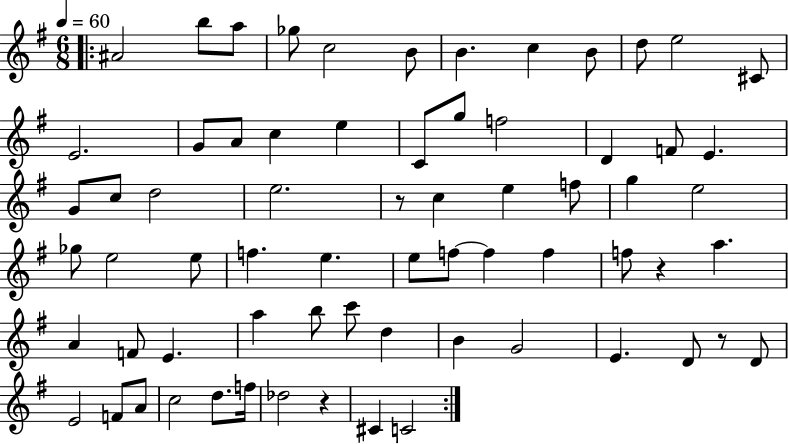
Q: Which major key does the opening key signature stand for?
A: G major